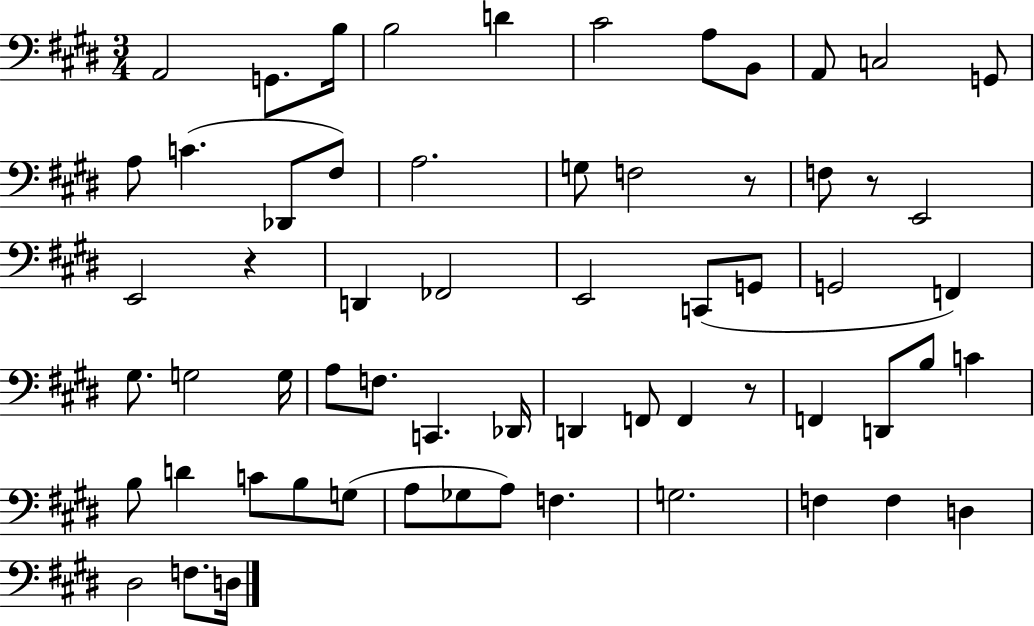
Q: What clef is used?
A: bass